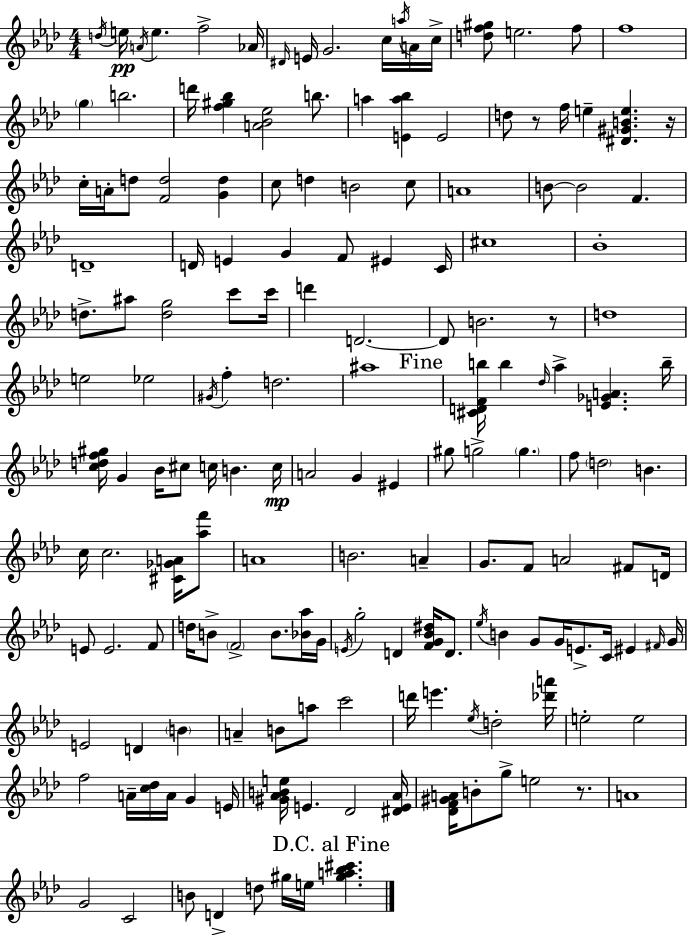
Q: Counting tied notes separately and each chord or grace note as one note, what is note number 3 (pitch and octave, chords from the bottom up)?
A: A4